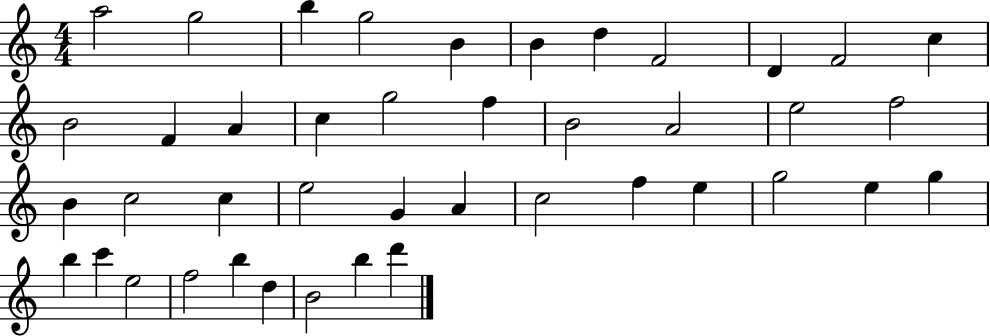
X:1
T:
M:4/4
L:1/8
K:C
a4 g4 | b2 g4 B2 | B2 d2 F4 | D2 F4 c2 |
B4 F2 A2 | c2 g4 f2 | B4 A4 | e4 f4 |
B2 c4 c2 | e4 G2 A2 | c4 f2 e2 | g4 e2 g2 |
b2 c'2 e4 | f4 b2 d2 | B4 b2 d'2 |]